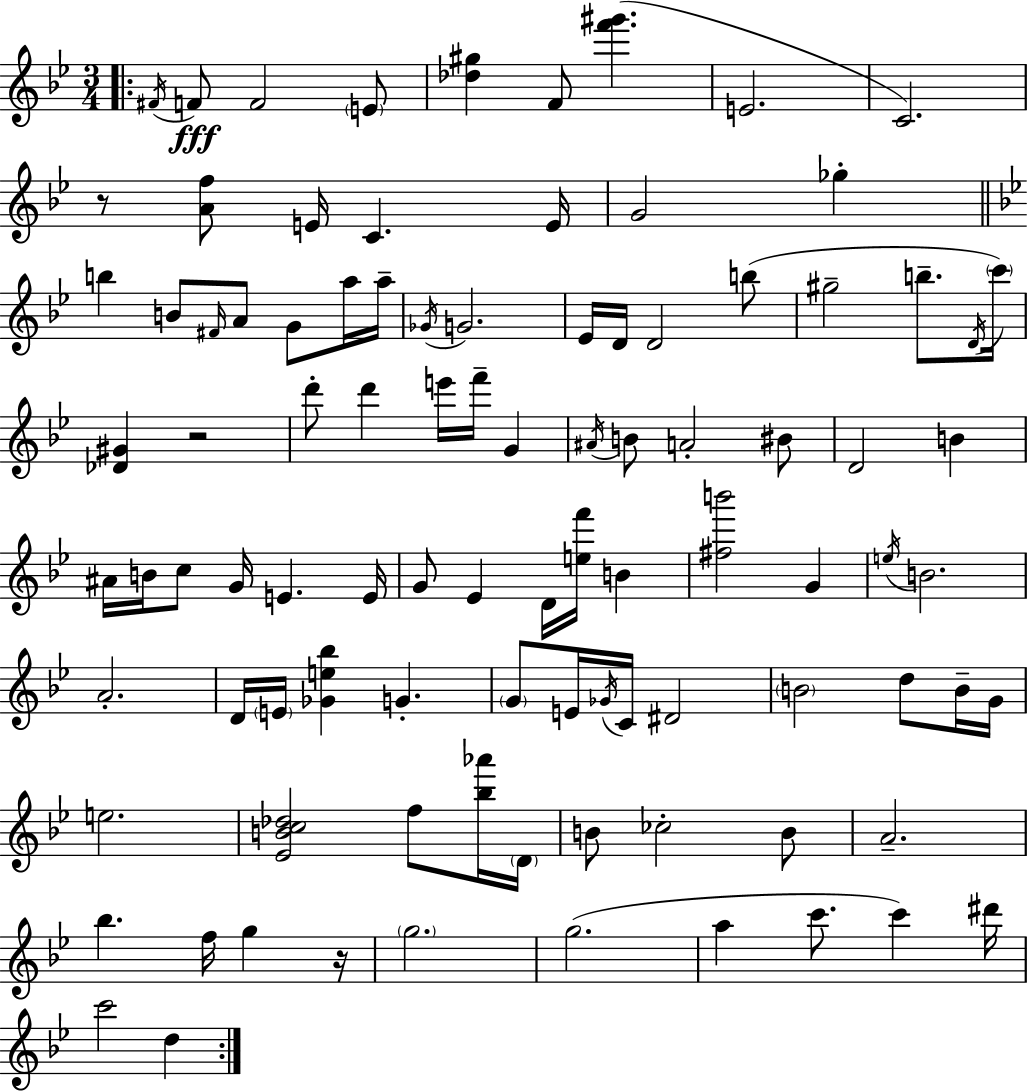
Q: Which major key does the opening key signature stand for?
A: Bb major